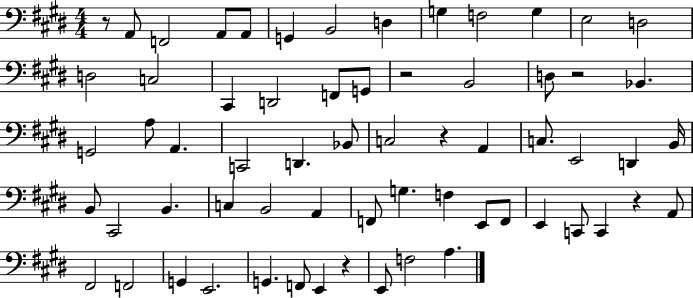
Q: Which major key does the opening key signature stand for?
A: E major